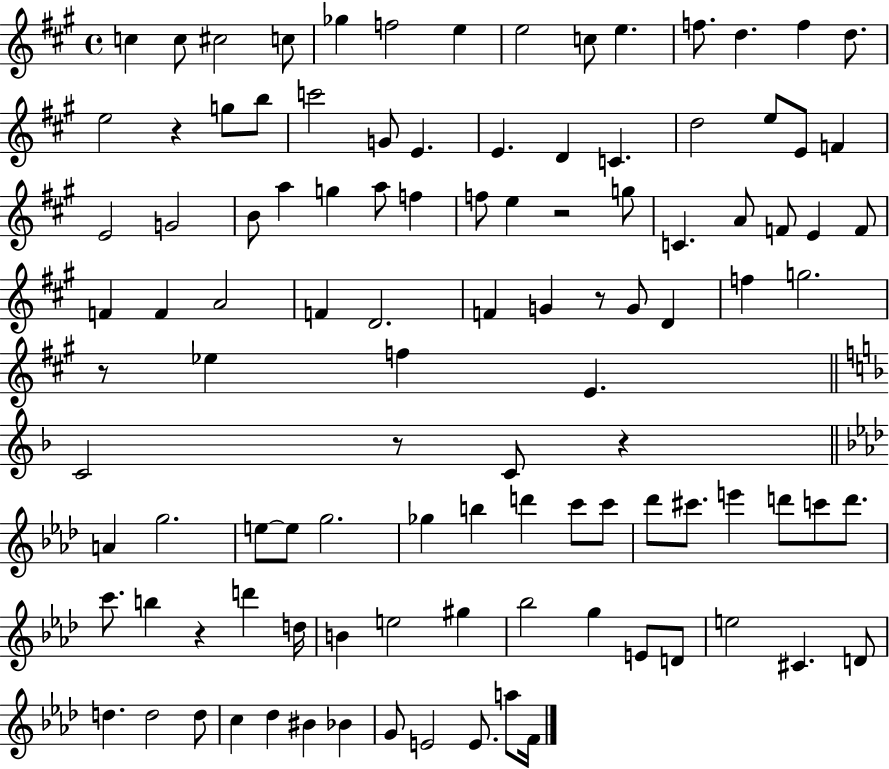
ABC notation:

X:1
T:
M:C
L:1/8
K:A
=c2 =c ^c4 =c | _g2 =f4 e2 | e4 =c e3 | =f3/2 d3 =f2 d3/2 |
e4 z2 =g b | =c'4 =G E3 | E3 D2 =C3 | d4 e E =F2 |
E4 =G4 | B a2 =g2 a =f2 | =f e2 z4 =g | =C3 A =F E2 =F |
=F2 =F2 A4 | =F2 D6 | =F2 =G2 z =G D2 | =f2 =g6 |
z _e2 =f2 =E3 ||
K:F
C4 z C z2 ||
K:Ab
=A2 g6 | =e- =e g6 | _g2 =b2 =d'2 c' c' | d' ^c'3/2 =e'2 =d' =c' =d'3/2 |
c'3/2 =b2 z2 =d'2 =d/2 | =B2 =e4 ^g2 | b4 g2 =E =D | =e4 ^C3 =D |
=d3 =d4 =d | c2 d2 ^B2 _B2 | G =E4 =E3/2 =a F/2 |]